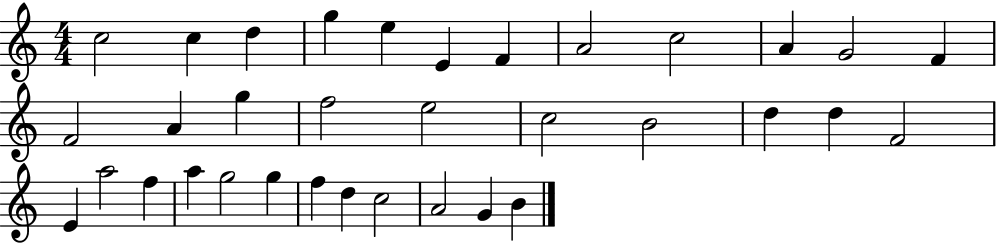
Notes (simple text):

C5/h C5/q D5/q G5/q E5/q E4/q F4/q A4/h C5/h A4/q G4/h F4/q F4/h A4/q G5/q F5/h E5/h C5/h B4/h D5/q D5/q F4/h E4/q A5/h F5/q A5/q G5/h G5/q F5/q D5/q C5/h A4/h G4/q B4/q